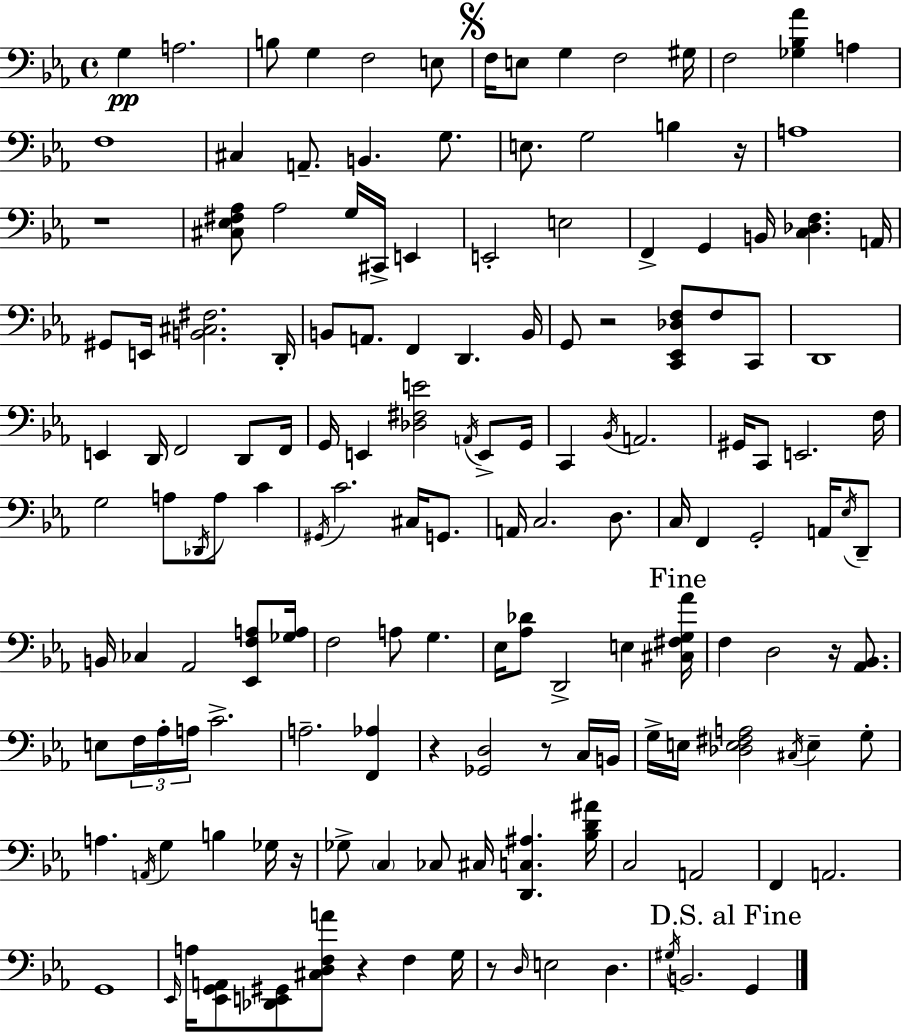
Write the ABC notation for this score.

X:1
T:
M:C
L:1/8
K:Eb clef=bass
!pp!G,2 =A,6 | =B, G,2 F,4 =E, !segno!| F,/2 =E, G,2 F,4 ^G,/2 | F,4 [_G,B,A]2 =A,2 |
F,8 | ^C,2 !tenuto!=A,,3/2 =B,,3 G,3/2 | =E,3/2 G,4 =B,2 z/2 | =A,8 |
z8 | [^C,E,^F,A,] A,4 G,/2 !accent!^C,,/2 =E,,2 | .=E,,4 =E,4 | !accent!F,,2 G,,2 =B,,/2 [C,_D,F,]3 =A,,/2 |
^G,, =E,,/2 [=B,,^C,^F,]6 .D,,/2 | =B,, =A,,3/2 F,,2 D,,3 =B,,/2 | G,, z4 [C,,E,,_D,F,] F, C,, | D,,8 |
=E,,2 D,,/2 F,,4 D,, F,,/2 | G,,/2 =E,,2 [_D,^F,=E]4 {/=A,,/2} !accent!=E,, G,,/2 | C,,2 {/B,,/2} =A,,6 | ^G,,/2 C,, =E,,6 F,/2 |
G,4 =A, {/_D,,/2} =A, C2 | {/^G,,/2} C6 ^C,/2 =G,,3/2 | =A,,/2 C,6 D,3/2 | C,/2 F,,2 .G,,4 =A,,/2 {/E,/2} !tenuto!D,, |
=B,,/2 _C,2 A,,4 [E,,F,=A,] [_G,=A,]/2 | F,4 =A, G,3 | E,/2 [A,_D] !accent!=D,,4 =E,2 [^C,^F,G,A]/2 "^Fine"| F,2 D,4 z/2 [A,,B,,]3/2 |
=E, (3F,/2 .A,/2 =A,/2 !accent!C6 | !tenuto!=A,6 [F,,_A,]2 | z2 [_G,,D,]4 z C,/2 =B,,/2 | !accent!G,/2 =E,/2 [_D,=E,^F,=A,]4 {/^C,/2} !tenuto!=E,2 .G, |
=A,3 {/=A,,/2} G,2 =B,2 _G,/2 z/2 | !accent!_G, C,2 _C, ^C,/2 [D,,=C,^A,]3 [B,D^A]/2 | C,4 =A,,4 | F,,2 =A,,6 |
G,,8 | {E,,/2} =A,/2 [E,,G,,=A,,] [_D,,=E,,^G,,] [^C,=D,F,=A] z2 F,2 =G,/2 | z {D,/2} =E,4 D,3 | {/^G,/2} =B,,6 =G,,2 "^D.S. al Fine"|]